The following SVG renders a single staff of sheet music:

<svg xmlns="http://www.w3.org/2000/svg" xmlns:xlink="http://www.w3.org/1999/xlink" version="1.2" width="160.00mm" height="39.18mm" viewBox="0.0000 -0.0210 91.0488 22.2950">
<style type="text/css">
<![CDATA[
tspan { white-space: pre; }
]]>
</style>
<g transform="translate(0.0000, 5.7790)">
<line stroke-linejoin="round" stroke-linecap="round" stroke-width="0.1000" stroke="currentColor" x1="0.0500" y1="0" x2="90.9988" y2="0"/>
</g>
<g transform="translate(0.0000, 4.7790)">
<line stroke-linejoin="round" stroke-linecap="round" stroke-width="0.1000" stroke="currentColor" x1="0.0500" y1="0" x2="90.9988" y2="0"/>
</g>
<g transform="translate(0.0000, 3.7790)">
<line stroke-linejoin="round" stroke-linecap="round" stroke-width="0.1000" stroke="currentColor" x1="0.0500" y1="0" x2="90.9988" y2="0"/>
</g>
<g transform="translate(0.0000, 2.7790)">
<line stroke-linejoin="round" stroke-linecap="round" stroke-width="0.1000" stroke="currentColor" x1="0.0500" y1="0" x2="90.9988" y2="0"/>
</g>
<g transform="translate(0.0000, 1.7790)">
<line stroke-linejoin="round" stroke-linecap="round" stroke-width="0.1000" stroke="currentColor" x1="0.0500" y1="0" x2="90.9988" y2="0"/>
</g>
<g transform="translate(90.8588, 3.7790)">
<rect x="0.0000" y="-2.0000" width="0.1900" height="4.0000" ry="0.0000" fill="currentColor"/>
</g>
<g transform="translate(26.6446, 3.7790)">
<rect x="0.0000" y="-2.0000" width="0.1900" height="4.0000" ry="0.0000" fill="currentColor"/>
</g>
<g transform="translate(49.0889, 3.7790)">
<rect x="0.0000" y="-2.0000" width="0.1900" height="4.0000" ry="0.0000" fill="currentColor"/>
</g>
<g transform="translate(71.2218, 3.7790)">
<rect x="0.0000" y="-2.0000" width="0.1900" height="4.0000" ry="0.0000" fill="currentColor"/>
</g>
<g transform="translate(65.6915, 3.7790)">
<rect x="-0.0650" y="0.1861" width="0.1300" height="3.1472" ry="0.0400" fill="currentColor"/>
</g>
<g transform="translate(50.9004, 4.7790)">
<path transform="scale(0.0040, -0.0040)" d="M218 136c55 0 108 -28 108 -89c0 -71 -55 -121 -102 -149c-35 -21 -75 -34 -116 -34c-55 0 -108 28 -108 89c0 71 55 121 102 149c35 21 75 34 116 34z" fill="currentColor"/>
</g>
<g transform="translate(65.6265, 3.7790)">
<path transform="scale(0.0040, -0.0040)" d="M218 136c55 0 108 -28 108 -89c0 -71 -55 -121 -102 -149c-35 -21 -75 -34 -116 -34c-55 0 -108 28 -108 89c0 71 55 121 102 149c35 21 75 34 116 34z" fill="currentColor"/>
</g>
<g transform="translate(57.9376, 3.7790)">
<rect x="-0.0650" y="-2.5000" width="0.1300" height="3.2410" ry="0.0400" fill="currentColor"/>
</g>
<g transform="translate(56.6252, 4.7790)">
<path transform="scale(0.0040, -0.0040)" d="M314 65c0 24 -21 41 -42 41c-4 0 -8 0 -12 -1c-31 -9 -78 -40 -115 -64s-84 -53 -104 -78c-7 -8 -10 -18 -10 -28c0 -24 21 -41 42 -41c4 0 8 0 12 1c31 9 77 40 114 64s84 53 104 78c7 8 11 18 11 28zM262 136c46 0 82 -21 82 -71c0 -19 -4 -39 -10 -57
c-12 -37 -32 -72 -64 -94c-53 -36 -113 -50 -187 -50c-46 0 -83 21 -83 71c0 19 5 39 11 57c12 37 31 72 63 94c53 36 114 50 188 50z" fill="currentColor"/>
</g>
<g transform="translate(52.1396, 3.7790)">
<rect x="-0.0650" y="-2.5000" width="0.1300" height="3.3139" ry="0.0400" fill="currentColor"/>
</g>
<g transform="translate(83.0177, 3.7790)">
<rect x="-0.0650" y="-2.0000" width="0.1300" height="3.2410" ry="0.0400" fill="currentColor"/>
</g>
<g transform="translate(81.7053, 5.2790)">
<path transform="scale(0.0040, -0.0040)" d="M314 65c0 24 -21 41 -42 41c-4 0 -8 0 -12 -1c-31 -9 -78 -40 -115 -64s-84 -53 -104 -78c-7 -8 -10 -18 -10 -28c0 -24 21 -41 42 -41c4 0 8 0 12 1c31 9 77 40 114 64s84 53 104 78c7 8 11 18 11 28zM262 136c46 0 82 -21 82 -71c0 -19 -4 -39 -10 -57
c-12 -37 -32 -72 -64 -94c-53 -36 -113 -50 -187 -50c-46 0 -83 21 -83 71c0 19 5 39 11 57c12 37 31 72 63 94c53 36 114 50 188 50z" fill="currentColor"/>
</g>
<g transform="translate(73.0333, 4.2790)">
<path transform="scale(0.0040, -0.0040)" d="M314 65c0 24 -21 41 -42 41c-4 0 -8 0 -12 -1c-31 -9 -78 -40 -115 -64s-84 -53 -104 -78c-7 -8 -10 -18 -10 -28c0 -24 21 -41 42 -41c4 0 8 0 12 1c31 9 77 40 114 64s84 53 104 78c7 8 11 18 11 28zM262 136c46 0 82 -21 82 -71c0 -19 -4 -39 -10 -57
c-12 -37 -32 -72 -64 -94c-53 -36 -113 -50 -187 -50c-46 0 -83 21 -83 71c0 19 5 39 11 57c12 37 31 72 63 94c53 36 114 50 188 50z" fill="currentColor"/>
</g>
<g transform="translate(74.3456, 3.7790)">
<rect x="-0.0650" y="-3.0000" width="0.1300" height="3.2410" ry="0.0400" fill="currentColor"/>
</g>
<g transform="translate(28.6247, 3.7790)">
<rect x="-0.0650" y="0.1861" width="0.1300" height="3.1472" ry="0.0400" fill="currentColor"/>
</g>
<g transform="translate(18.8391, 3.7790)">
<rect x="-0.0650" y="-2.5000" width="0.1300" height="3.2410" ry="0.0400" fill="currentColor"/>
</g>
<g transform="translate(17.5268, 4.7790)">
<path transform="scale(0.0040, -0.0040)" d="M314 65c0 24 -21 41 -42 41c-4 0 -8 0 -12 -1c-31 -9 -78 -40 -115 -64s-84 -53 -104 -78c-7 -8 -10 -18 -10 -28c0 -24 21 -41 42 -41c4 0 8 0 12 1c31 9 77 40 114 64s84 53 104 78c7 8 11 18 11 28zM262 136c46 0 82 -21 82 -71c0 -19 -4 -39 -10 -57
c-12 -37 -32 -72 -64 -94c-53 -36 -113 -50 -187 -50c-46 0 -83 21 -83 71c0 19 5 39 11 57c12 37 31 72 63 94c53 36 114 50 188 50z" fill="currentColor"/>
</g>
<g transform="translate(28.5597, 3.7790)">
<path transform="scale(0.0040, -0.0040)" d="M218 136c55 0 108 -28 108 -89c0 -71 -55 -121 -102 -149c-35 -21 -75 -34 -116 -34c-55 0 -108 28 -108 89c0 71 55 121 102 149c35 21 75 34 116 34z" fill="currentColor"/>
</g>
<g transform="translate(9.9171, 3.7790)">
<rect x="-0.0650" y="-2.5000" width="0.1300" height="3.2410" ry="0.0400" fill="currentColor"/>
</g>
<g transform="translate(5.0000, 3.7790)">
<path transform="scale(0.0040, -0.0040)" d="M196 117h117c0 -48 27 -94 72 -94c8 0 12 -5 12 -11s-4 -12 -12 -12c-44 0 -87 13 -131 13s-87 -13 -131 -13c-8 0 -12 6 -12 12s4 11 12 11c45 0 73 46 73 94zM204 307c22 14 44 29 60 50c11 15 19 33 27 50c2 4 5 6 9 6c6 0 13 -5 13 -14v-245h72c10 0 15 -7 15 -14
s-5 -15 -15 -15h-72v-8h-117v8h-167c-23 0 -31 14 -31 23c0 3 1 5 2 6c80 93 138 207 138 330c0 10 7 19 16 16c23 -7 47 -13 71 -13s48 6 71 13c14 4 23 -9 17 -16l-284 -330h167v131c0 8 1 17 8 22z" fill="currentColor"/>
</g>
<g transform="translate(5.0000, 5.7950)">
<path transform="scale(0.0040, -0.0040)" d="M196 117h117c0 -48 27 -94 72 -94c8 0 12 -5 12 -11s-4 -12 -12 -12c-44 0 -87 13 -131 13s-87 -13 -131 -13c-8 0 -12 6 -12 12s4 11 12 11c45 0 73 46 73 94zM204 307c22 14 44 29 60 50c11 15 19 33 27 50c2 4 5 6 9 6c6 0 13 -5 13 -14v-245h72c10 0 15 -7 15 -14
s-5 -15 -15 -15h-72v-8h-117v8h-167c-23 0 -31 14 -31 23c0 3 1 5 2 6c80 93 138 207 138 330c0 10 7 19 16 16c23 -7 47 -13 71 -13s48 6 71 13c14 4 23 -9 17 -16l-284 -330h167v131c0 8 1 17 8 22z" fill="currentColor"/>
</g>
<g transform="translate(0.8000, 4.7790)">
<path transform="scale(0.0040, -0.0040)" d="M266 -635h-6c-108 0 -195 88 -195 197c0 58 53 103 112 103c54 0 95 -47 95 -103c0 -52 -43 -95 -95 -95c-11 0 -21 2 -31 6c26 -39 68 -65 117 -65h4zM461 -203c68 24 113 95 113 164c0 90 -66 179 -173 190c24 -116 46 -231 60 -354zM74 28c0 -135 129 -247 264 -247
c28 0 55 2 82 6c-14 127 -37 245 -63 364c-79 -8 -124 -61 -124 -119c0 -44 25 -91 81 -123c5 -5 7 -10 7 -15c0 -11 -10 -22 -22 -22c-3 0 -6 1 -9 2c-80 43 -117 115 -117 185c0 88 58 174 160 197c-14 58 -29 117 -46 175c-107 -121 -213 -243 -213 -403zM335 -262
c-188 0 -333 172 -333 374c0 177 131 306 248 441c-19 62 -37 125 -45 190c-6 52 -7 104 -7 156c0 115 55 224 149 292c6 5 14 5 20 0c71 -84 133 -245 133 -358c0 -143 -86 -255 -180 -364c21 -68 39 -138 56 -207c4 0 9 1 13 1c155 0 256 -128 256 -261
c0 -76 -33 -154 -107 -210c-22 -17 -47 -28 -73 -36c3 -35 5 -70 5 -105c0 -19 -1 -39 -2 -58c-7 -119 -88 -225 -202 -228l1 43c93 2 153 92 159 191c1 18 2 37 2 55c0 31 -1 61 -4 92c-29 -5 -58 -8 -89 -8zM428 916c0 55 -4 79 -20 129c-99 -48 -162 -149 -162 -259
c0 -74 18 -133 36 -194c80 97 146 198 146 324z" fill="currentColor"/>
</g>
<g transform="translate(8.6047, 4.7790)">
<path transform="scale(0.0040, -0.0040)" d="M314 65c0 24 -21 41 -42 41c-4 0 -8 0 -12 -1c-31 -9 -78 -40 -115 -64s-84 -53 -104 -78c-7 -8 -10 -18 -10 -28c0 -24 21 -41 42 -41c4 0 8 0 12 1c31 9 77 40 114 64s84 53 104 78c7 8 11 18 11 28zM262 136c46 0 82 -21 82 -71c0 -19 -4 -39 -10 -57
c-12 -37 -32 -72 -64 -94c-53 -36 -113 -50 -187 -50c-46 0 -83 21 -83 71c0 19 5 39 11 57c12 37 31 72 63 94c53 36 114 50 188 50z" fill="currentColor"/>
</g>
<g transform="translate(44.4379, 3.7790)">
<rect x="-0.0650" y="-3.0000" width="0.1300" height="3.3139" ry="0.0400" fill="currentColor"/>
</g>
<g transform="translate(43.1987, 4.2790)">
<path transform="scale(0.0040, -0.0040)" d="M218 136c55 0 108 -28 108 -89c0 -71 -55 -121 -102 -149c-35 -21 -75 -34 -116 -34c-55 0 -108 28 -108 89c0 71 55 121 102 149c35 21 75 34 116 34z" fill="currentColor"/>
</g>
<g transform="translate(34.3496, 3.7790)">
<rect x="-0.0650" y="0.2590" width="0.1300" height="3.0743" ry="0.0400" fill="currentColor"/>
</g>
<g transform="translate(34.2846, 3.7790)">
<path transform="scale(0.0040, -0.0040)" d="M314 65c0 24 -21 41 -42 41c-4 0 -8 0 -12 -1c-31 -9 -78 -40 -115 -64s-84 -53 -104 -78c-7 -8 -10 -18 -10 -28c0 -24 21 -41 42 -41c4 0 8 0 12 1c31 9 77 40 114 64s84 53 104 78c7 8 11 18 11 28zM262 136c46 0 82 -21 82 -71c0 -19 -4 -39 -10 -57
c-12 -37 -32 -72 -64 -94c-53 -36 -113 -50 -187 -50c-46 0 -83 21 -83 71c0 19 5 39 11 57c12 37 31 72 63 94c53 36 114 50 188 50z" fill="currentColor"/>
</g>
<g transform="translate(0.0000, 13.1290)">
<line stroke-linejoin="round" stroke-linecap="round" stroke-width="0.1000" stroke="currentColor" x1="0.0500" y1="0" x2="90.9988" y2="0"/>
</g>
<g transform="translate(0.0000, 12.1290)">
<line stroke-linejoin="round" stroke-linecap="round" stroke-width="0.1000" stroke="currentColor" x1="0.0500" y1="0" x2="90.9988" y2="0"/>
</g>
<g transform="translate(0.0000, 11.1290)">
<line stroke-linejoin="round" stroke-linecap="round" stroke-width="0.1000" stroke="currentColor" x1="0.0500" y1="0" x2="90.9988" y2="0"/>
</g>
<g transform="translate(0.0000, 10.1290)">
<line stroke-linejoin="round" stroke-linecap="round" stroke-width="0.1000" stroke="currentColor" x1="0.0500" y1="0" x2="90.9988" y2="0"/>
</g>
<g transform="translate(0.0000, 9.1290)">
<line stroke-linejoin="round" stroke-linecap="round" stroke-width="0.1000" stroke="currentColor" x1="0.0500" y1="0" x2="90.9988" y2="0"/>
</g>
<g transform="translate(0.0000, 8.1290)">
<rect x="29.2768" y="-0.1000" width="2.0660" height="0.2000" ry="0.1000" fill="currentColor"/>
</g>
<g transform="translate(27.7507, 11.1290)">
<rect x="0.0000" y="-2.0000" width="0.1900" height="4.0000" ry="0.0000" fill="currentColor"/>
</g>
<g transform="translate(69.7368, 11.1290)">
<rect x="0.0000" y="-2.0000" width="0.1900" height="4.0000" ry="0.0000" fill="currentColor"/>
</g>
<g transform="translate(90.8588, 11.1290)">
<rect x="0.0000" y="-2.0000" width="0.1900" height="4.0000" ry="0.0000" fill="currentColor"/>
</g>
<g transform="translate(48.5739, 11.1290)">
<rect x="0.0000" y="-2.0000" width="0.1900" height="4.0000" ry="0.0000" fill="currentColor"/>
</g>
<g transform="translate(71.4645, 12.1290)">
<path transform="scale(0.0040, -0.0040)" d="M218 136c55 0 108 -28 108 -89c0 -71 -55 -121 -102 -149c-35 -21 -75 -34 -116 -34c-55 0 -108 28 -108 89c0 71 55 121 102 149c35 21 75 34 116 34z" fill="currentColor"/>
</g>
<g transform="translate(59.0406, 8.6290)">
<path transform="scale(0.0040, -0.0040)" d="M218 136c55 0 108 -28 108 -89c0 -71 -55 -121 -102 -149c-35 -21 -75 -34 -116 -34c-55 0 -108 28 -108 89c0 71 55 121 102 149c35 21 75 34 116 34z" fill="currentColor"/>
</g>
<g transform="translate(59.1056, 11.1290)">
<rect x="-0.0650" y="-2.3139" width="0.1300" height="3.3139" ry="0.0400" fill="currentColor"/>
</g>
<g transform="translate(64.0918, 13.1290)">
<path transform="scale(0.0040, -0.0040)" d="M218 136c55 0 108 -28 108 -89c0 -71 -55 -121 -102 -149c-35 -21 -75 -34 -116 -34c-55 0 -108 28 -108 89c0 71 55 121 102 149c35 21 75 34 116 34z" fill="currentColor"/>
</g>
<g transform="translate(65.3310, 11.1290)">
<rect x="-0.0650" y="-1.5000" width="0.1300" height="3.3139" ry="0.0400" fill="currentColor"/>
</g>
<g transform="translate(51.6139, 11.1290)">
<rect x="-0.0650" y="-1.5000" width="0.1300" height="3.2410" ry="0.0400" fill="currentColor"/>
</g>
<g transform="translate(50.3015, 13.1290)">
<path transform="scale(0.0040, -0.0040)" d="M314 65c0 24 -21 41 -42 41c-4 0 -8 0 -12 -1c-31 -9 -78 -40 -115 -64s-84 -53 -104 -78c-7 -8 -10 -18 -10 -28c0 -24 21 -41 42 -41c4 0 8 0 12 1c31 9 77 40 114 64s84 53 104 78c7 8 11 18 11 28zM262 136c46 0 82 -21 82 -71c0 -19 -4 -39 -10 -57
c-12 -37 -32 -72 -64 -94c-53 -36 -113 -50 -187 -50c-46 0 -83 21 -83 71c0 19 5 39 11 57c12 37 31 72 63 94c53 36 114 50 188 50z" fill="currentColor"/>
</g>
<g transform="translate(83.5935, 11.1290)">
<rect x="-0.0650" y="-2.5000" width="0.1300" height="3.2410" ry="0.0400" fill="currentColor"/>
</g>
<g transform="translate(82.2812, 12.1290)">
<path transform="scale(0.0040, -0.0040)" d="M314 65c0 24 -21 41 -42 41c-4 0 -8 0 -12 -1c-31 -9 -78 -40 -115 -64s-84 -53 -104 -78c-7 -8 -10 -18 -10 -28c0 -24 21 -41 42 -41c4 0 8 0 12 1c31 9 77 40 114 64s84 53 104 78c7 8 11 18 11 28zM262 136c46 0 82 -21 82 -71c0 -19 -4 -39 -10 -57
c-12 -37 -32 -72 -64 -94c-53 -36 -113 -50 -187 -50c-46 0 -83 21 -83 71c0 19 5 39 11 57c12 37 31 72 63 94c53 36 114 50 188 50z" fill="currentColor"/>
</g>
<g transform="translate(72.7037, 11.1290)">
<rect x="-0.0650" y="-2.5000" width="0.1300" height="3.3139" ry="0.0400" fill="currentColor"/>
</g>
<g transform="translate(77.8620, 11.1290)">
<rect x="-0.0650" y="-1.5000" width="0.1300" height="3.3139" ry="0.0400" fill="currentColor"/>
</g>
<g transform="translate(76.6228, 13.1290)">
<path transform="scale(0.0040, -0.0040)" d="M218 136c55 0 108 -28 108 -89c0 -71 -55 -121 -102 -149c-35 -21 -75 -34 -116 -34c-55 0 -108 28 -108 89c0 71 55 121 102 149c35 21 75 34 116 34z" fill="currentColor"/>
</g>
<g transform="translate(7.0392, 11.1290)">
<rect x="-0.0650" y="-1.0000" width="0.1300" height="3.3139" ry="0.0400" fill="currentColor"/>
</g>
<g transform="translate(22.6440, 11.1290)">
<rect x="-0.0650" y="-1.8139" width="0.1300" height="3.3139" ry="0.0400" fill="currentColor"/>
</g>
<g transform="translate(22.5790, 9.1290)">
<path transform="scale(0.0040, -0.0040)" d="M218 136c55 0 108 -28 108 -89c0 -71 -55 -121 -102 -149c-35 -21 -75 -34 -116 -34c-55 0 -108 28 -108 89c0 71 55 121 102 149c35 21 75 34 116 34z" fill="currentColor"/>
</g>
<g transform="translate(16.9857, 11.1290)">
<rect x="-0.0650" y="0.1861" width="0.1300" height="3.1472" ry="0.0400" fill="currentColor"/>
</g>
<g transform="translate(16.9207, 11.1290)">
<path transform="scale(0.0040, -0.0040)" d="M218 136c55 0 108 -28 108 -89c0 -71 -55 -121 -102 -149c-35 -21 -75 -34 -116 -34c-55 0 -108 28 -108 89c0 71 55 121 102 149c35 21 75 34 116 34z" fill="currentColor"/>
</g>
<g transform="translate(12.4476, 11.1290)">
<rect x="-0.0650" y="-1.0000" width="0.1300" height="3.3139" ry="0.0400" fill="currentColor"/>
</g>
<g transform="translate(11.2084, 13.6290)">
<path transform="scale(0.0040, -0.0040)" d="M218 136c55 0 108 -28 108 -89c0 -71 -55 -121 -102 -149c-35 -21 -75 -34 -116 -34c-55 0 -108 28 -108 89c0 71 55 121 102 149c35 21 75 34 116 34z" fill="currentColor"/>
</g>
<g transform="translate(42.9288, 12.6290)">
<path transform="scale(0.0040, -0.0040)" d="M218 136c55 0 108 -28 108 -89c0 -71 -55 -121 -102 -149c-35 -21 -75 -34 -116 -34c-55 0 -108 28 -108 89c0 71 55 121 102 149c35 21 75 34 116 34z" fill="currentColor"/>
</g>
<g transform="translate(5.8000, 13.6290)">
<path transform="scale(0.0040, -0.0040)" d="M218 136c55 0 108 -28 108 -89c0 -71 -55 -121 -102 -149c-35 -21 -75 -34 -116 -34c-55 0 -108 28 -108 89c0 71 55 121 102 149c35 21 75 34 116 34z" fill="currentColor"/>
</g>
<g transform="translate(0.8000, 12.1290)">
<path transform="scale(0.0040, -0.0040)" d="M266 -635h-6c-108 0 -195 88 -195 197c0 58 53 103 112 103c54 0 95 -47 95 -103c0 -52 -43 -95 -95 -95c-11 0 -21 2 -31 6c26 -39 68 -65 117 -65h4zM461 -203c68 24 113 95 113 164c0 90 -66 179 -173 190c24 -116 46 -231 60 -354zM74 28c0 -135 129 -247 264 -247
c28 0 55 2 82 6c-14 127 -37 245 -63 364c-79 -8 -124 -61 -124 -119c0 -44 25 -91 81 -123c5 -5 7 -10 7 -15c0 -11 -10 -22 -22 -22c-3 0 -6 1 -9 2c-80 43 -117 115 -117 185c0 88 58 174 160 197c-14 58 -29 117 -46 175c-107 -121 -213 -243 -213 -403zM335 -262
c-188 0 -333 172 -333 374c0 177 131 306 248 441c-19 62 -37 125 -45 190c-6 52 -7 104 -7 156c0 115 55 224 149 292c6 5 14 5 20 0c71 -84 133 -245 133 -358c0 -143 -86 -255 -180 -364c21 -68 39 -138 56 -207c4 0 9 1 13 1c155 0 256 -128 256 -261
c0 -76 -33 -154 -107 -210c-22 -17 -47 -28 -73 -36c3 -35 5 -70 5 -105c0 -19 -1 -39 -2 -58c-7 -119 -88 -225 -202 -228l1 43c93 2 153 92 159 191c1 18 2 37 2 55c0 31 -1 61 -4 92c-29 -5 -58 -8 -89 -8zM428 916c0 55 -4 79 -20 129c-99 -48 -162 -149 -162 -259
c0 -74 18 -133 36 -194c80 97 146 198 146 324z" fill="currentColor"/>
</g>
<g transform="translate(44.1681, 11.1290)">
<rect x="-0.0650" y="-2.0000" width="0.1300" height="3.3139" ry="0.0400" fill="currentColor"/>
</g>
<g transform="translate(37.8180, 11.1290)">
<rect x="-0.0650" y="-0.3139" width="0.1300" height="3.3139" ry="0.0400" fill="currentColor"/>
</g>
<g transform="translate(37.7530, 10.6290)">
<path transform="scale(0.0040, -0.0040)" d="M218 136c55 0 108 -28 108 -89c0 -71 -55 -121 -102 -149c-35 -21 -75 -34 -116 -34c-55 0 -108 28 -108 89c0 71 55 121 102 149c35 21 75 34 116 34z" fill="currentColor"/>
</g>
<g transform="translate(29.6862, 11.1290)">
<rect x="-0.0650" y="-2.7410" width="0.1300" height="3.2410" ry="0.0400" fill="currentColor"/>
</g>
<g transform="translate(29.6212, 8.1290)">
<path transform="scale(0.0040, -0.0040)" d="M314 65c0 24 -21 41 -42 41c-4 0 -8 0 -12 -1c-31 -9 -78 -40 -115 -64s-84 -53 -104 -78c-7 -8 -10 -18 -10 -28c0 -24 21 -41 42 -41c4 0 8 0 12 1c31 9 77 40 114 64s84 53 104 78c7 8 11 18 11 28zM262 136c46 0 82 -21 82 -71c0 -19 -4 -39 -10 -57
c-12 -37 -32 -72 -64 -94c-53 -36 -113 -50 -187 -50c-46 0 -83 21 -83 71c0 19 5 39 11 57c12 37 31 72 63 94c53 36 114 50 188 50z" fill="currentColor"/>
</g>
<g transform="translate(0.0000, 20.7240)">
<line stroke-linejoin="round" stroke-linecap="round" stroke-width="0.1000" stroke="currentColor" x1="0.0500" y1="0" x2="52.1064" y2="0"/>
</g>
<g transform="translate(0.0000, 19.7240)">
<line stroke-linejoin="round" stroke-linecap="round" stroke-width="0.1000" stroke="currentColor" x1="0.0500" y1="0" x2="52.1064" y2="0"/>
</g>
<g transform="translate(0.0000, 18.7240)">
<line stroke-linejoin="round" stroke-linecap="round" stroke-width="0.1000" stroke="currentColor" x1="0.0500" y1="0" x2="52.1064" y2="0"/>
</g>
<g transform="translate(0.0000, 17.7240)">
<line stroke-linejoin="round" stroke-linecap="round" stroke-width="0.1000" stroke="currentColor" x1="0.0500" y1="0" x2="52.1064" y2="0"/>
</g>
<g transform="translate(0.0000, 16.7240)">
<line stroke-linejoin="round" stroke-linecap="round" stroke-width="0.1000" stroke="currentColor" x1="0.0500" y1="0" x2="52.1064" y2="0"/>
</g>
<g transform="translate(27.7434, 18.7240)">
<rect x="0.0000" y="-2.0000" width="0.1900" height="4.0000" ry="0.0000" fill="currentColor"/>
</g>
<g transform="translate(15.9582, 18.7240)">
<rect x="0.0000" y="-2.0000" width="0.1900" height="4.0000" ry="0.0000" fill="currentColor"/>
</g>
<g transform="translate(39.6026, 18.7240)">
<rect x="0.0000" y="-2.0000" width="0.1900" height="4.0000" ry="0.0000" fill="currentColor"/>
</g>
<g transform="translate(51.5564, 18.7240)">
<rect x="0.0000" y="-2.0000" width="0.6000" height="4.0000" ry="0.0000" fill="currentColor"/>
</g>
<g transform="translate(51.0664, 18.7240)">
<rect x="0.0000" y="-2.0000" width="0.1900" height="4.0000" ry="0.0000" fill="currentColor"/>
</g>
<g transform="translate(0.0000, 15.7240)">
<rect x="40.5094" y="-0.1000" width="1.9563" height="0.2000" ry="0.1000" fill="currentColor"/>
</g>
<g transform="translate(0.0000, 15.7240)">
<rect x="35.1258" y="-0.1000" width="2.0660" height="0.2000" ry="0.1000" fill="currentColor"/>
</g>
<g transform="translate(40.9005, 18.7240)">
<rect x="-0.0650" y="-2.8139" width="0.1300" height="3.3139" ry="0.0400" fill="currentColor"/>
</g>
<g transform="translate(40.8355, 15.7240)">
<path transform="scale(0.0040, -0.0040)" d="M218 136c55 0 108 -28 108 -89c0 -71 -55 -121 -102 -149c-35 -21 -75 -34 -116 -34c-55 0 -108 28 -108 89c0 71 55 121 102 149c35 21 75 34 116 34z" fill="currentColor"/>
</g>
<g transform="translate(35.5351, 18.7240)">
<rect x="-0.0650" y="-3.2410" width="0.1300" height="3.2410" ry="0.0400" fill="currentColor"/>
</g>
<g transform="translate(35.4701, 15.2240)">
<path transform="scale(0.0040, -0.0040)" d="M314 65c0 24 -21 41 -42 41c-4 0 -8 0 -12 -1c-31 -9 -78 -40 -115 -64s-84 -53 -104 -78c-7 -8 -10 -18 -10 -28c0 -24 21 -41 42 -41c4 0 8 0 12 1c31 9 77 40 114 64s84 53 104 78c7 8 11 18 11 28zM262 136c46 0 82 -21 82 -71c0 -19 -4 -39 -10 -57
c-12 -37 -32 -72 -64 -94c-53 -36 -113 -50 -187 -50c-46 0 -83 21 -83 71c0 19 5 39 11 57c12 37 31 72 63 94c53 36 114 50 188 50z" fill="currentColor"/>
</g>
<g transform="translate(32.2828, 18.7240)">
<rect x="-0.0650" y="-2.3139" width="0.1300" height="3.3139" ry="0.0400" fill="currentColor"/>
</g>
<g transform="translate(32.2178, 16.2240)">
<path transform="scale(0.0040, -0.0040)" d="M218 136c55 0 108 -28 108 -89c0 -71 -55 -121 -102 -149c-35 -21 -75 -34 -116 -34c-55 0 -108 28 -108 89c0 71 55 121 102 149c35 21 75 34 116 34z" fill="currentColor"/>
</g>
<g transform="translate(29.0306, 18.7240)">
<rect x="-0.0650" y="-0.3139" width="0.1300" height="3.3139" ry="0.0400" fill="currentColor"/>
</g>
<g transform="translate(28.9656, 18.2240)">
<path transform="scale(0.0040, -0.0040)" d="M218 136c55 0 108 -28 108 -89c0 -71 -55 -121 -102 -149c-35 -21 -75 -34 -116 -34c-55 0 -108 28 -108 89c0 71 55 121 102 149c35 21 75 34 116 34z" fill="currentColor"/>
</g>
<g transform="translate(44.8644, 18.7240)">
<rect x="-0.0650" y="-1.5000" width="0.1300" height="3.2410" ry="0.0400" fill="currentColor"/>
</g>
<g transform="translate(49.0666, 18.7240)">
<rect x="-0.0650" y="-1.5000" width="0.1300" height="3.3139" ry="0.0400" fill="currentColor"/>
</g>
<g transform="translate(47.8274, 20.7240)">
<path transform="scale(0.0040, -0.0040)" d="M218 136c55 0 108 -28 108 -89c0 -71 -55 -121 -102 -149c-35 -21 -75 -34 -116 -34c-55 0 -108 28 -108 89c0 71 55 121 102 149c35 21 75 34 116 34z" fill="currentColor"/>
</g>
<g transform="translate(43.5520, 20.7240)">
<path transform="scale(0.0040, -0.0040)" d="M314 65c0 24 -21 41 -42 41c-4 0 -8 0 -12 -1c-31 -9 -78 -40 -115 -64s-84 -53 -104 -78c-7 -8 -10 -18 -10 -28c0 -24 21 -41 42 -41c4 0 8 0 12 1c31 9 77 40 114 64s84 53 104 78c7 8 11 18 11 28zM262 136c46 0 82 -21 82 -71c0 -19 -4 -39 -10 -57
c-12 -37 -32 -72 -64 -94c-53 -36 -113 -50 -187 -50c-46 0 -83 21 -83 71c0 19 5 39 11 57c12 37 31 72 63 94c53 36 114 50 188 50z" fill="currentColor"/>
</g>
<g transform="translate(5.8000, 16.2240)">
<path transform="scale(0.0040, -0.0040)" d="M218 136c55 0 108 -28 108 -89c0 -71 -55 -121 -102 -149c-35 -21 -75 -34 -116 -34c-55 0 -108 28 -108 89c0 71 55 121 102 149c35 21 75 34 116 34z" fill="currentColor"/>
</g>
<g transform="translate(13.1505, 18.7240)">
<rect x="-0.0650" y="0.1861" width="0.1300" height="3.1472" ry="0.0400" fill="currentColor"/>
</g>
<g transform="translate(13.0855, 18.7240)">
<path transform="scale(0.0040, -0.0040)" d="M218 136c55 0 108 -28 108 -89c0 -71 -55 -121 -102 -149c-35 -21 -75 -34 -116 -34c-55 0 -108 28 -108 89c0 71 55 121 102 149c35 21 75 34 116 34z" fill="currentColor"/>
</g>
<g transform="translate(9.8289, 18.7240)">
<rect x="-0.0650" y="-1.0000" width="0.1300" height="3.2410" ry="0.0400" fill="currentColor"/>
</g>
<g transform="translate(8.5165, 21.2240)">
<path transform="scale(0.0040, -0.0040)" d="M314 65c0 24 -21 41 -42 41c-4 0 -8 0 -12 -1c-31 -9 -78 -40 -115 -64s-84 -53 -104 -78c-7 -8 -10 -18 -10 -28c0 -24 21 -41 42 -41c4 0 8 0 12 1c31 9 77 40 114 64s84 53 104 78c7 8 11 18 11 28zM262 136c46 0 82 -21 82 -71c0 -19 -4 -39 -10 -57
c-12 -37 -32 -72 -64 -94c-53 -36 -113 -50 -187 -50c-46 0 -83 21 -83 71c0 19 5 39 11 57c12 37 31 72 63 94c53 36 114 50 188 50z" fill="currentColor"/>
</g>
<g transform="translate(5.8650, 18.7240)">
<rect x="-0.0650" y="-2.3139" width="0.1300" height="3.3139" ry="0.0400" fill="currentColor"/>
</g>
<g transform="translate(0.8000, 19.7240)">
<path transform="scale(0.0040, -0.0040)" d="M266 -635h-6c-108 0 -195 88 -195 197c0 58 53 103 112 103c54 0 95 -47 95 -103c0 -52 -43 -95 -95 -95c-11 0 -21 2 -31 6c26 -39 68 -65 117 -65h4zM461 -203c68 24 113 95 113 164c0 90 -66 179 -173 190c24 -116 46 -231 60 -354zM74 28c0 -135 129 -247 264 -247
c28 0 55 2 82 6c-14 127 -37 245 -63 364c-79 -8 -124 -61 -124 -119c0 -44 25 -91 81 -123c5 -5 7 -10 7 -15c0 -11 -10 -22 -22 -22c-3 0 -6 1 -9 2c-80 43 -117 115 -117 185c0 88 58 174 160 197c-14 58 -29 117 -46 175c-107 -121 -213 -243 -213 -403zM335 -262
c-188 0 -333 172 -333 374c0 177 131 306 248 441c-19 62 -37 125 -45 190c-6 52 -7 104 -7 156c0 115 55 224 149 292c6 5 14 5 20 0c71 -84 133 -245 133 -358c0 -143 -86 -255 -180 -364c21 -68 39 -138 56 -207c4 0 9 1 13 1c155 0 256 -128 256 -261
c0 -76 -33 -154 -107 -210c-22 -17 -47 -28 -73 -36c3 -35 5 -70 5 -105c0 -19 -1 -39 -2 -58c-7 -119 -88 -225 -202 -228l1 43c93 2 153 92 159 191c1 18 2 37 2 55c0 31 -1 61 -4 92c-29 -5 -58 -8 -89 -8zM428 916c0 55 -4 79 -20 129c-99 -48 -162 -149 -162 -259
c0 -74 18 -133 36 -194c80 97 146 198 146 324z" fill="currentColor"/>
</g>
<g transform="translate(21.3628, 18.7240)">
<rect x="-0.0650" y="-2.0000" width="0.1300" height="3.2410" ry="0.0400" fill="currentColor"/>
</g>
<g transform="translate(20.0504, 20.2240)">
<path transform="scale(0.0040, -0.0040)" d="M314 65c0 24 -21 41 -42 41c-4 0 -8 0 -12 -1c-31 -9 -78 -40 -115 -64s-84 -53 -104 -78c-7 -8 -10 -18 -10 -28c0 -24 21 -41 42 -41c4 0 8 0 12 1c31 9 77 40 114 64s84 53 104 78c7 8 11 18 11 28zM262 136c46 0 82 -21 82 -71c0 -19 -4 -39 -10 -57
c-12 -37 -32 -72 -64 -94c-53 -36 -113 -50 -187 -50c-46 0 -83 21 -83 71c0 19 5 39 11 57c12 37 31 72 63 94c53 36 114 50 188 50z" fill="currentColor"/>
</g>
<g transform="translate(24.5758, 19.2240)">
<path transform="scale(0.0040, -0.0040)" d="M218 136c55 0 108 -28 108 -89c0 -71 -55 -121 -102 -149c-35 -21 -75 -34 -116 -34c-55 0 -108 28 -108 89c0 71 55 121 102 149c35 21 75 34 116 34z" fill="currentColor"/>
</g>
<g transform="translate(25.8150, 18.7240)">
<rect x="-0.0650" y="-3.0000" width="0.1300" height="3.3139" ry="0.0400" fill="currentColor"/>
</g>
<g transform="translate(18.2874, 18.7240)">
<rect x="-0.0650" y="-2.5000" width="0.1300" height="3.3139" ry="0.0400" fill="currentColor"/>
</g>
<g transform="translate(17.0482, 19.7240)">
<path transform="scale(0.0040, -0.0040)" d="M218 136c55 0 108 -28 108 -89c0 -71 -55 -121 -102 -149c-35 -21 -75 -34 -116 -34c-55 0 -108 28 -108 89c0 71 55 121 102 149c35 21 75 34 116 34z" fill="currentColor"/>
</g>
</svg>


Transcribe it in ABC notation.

X:1
T:
M:4/4
L:1/8
K:C
G4 G4 | B2 B4 A2 | G2 G4 B2 | A4 F4 |
D2 D2 B2 f2 | a4 c2 F2 | E4 g2 E2 | G2 E2 G4 |
g2 D4 B2 | G2 F4 A2 | c2 g2 b4 | a2 E4 E2 |]